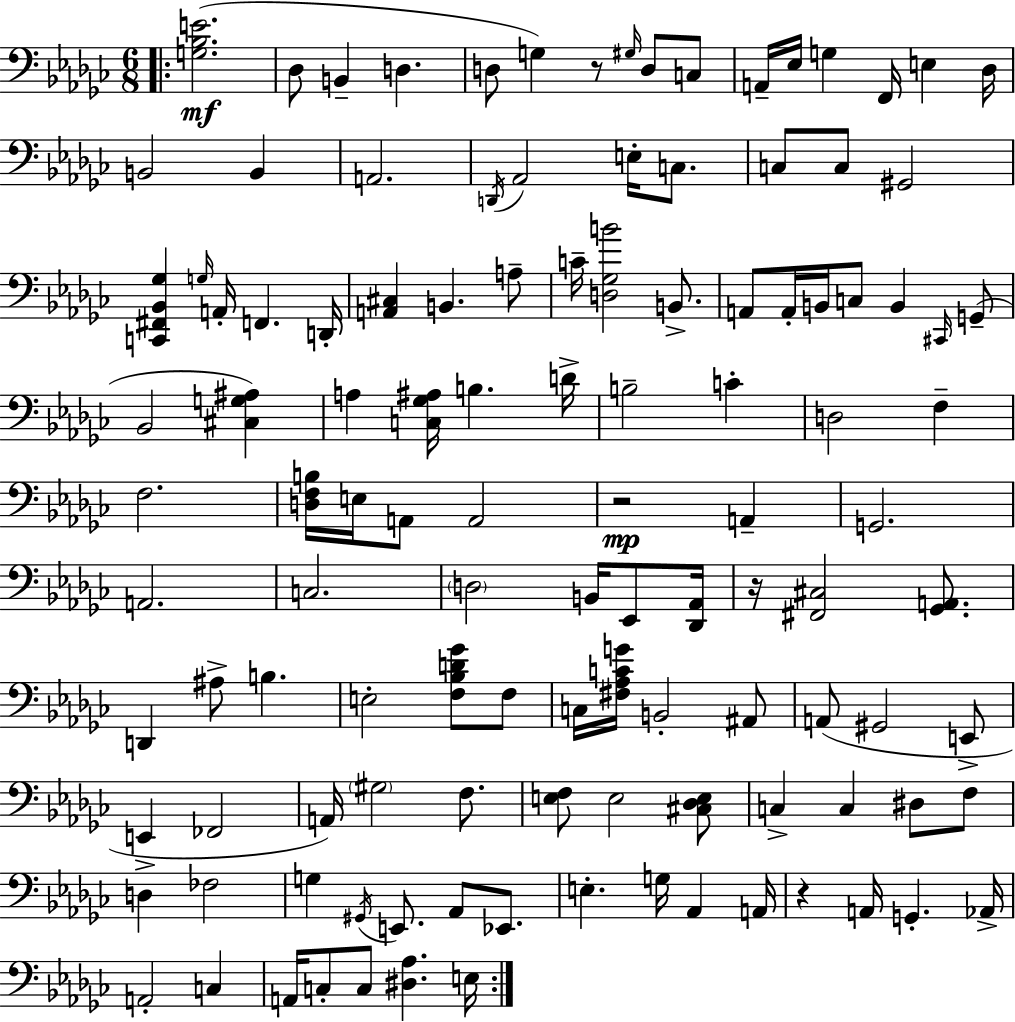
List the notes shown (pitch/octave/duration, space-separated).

[G3,Bb3,E4]/h. Db3/e B2/q D3/q. D3/e G3/q R/e {G#3/s} D3/e C3/e A2/s Eb3/s G3/q F2/s E3/q Db3/s B2/h B2/q A2/h. {D2/s} Ab2/h E3/s C3/e. C3/e C3/e G#2/h [C2,F#2,Bb2,Gb3]/q {G3/s} A2/s F2/q. D2/s [A2,C#3]/q B2/q. A3/e C4/s [D3,Gb3,B4]/h B2/e. A2/e A2/s B2/s C3/e B2/q {C#2/s} G2/e Bb2/h [C#3,G3,A#3]/q A3/q [C3,Gb3,A#3]/s B3/q. D4/s B3/h C4/q D3/h F3/q F3/h. [D3,F3,B3]/s E3/s A2/e A2/h R/h A2/q G2/h. A2/h. C3/h. D3/h B2/s Eb2/e [Db2,Ab2]/s R/s [F#2,C#3]/h [Gb2,A2]/e. D2/q A#3/e B3/q. E3/h [F3,Bb3,D4,Gb4]/e F3/e C3/s [F#3,Ab3,C4,G4]/s B2/h A#2/e A2/e G#2/h E2/e E2/q Fb2/h A2/s G#3/h F3/e. [E3,F3]/e E3/h [C#3,Db3,E3]/e C3/q C3/q D#3/e F3/e D3/q Fb3/h G3/q {G#2/s} E2/e. Ab2/e Eb2/e. E3/q. G3/s Ab2/q A2/s R/q A2/s G2/q. Ab2/s A2/h C3/q A2/s C3/e C3/e [D#3,Ab3]/q. E3/s